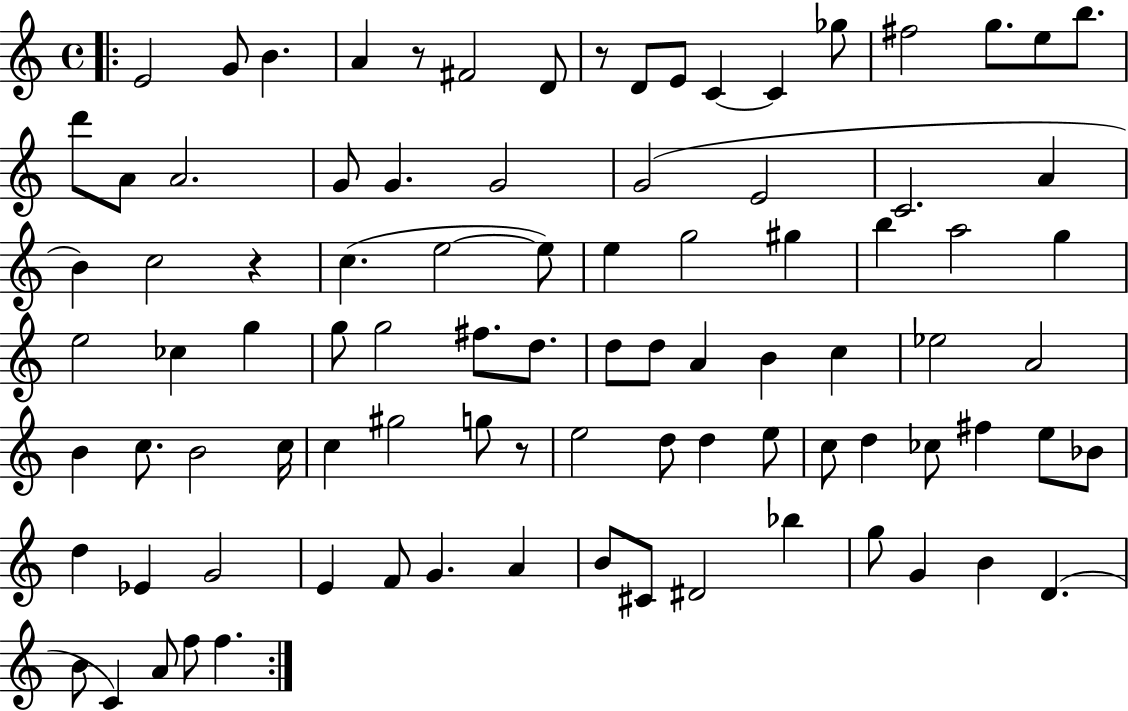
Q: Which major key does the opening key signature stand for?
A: C major